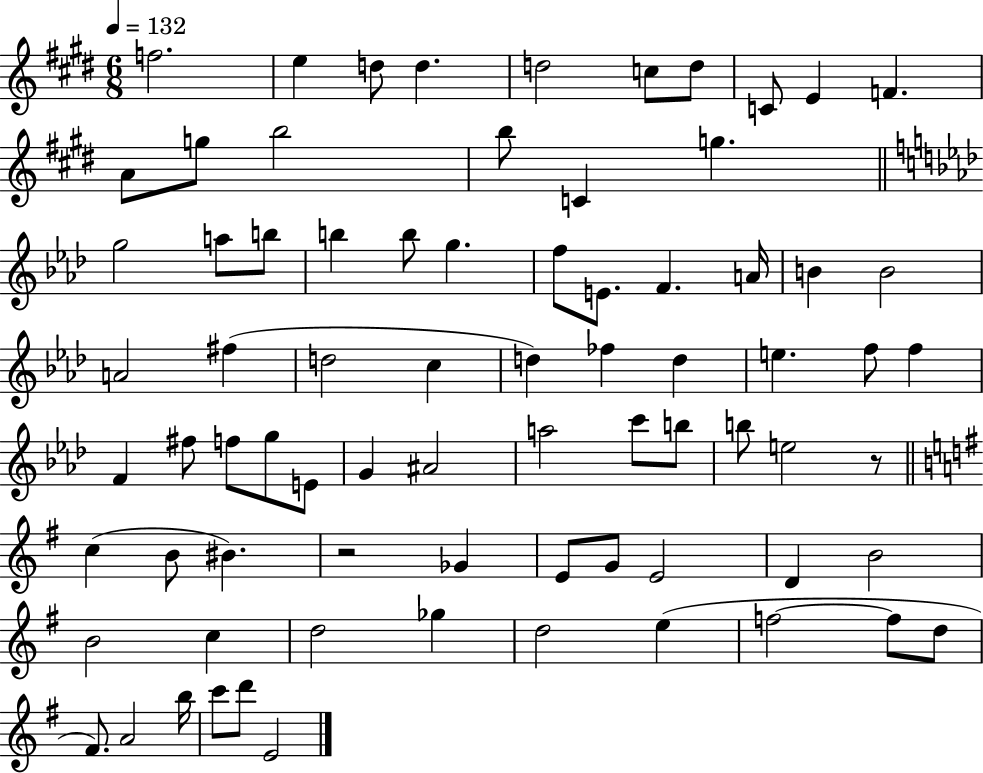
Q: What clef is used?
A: treble